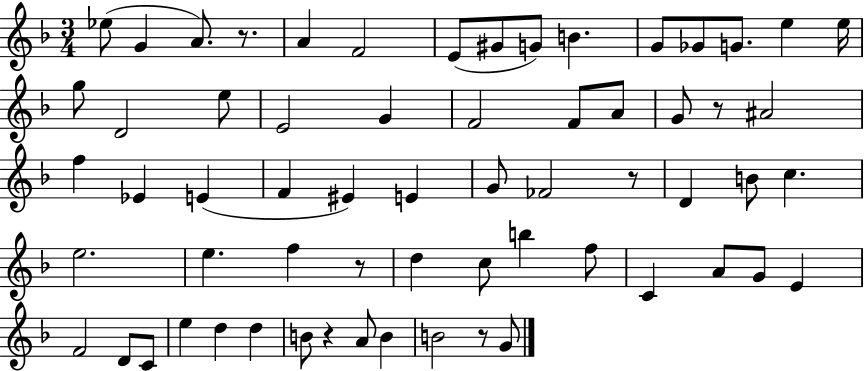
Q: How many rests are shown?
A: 6